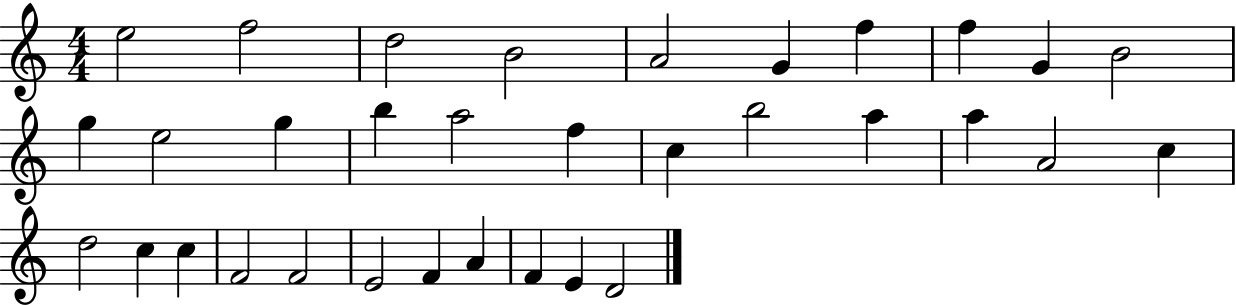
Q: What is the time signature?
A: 4/4